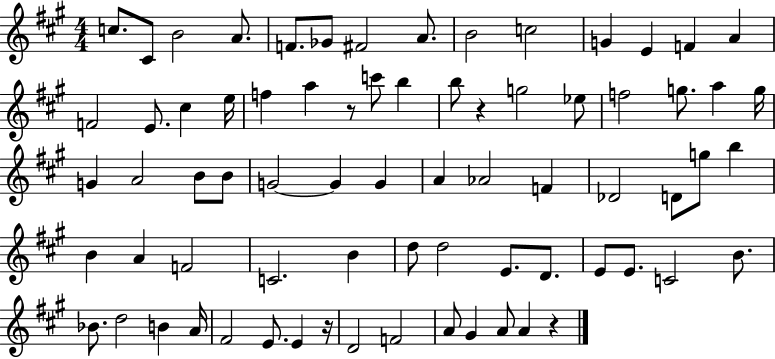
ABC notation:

X:1
T:
M:4/4
L:1/8
K:A
=c3/2 ^C B4 A3/2 | =F3/2 _G ^F4 A3/2 | B4 =c4 | =G2 E2 =F2 A2 |
=F4 E3/2 c2 e/2 | =f2 a2 z =c' b2 | b z2 =g4 _e | =f4 =g3/2 a2 =g/2 |
=G2 A4 B B | =G4- =G2 =G2 | A2 _A4 =F2 | _D4 =D =g b2 |
B2 A2 =F4 | =C6 B2 | d d4 E3/2 D3/2 | E E3/2 =C4 B3/2 |
_B3/2 d4 =B2 A/2 | F4 E3/2 E2 z/2 | D4 =F4 | A G2 A A2 z2 |]